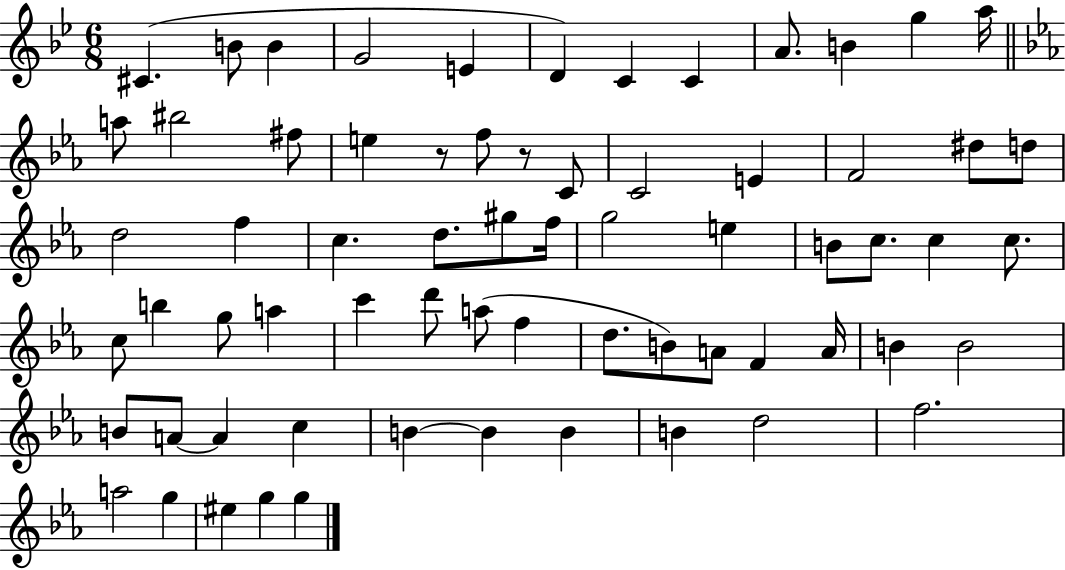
X:1
T:
M:6/8
L:1/8
K:Bb
(^C3 =B =B2 | G4 =E2 | D2) C2 C2 | A3/2 =B2 g2 a/2 ||
K:Cm
=a ^b4 ^f | =e2 z f z C | C4 =E2 | F4 ^d =d |
d4 f2 | c3 d3/2 ^g f/2 | g4 =e2 | =B c3/2 c2 c3/2 |
c =b2 g =a2 | c'2 d' (=a f2 | d3/2 =B) =A F2 =A/2 | =B2 =B4 |
=B =A- =A2 c2 | =B2- =B2 =B2 | =B2 d4 | f6 |
=a4 g2 | ^e2 g2 g2 |]